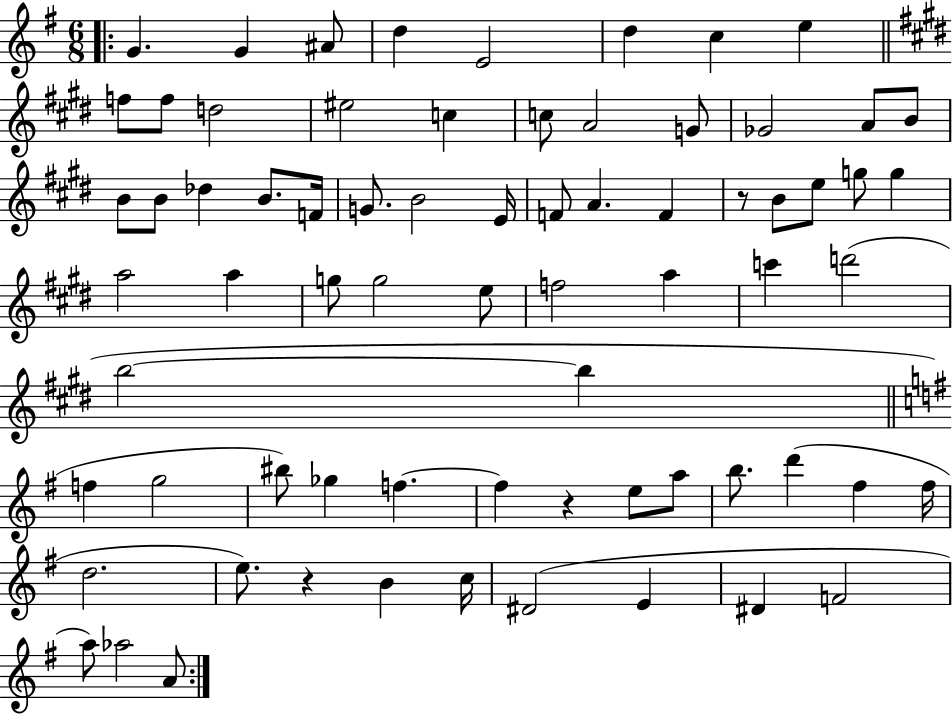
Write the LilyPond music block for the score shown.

{
  \clef treble
  \numericTimeSignature
  \time 6/8
  \key g \major
  \repeat volta 2 { \bar ".|:" g'4. g'4 ais'8 | d''4 e'2 | d''4 c''4 e''4 | \bar "||" \break \key e \major f''8 f''8 d''2 | eis''2 c''4 | c''8 a'2 g'8 | ges'2 a'8 b'8 | \break b'8 b'8 des''4 b'8. f'16 | g'8. b'2 e'16 | f'8 a'4. f'4 | r8 b'8 e''8 g''8 g''4 | \break a''2 a''4 | g''8 g''2 e''8 | f''2 a''4 | c'''4 d'''2( | \break b''2~ b''4 | \bar "||" \break \key g \major f''4 g''2 | bis''8) ges''4 f''4.~ | f''4 r4 e''8 a''8 | b''8. d'''4( fis''4 fis''16 | \break d''2. | e''8.) r4 b'4 c''16 | dis'2( e'4 | dis'4 f'2 | \break a''8) aes''2 a'8 | }
}